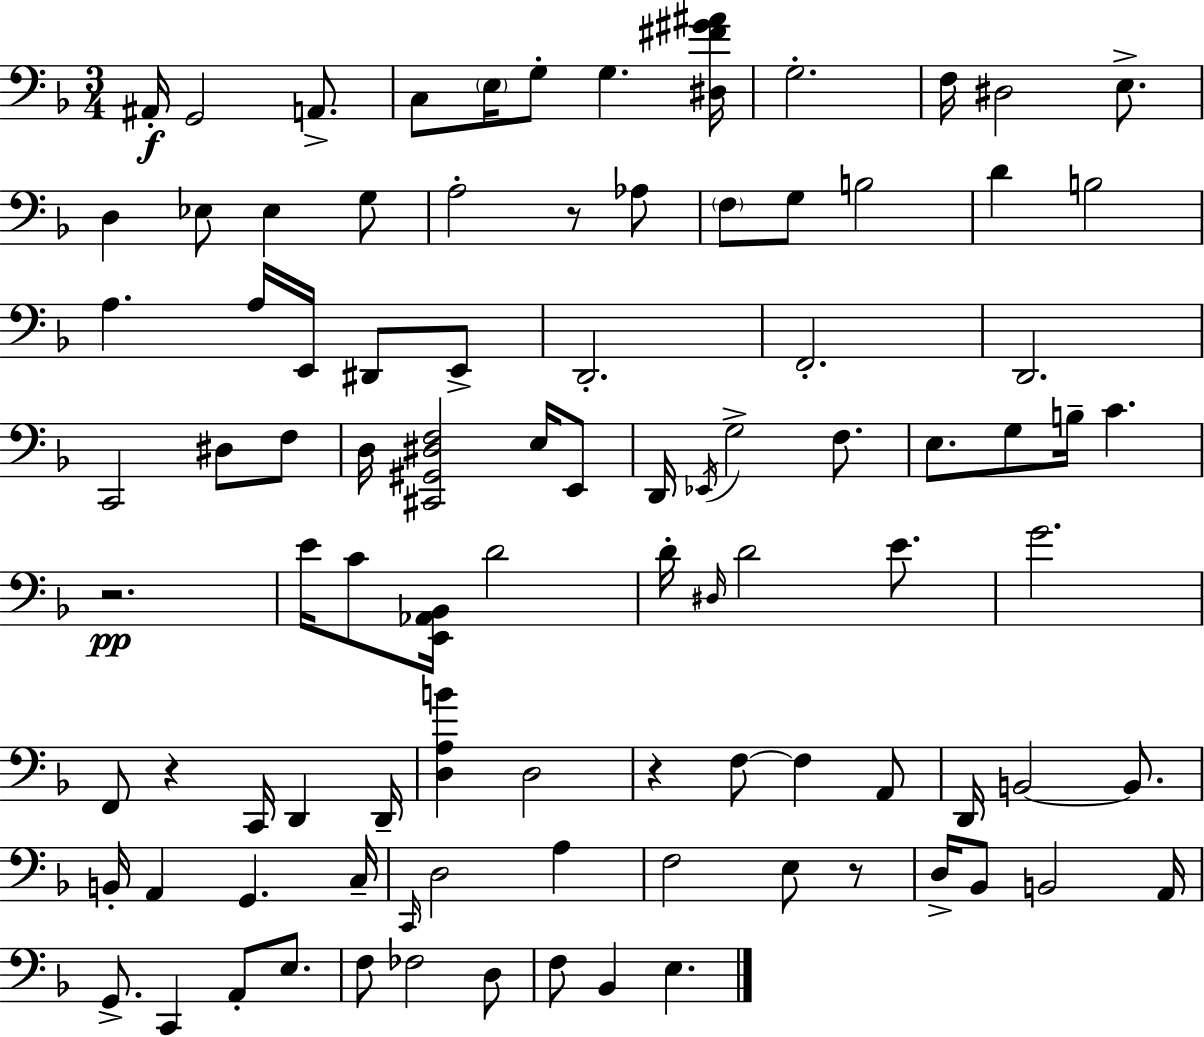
{
  \clef bass
  \numericTimeSignature
  \time 3/4
  \key f \major
  ais,16-.\f g,2 a,8.-> | c8 \parenthesize e16 g8-. g4. <dis fis' gis' ais'>16 | g2.-. | f16 dis2 e8.-> | \break d4 ees8 ees4 g8 | a2-. r8 aes8 | \parenthesize f8 g8 b2 | d'4 b2 | \break a4. a16 e,16 dis,8 e,8-> | d,2.-. | f,2.-. | d,2. | \break c,2 dis8 f8 | d16 <cis, gis, dis f>2 e16 e,8 | d,16 \acciaccatura { ees,16 } g2-> f8. | e8. g8 b16-- c'4. | \break r2.\pp | e'16 c'8 <e, aes, bes,>16 d'2 | d'16-. \grace { dis16 } d'2 e'8. | g'2. | \break f,8 r4 c,16 d,4 d,16-- | <d a b'>4 d2 | r4 f8~ f4 a,8 | d,16 b,2~ b,8. | \break b,16-. a,4 g,4. c16-- | \grace { c,16 } d2 a4 | f2 e8 r8 | d16-> bes,8 b,2 a,16 | \break g,8.-> c,4 a,8-. e8. | f8 fes2 d8 | f8 bes,4 e4. | \bar "|."
}